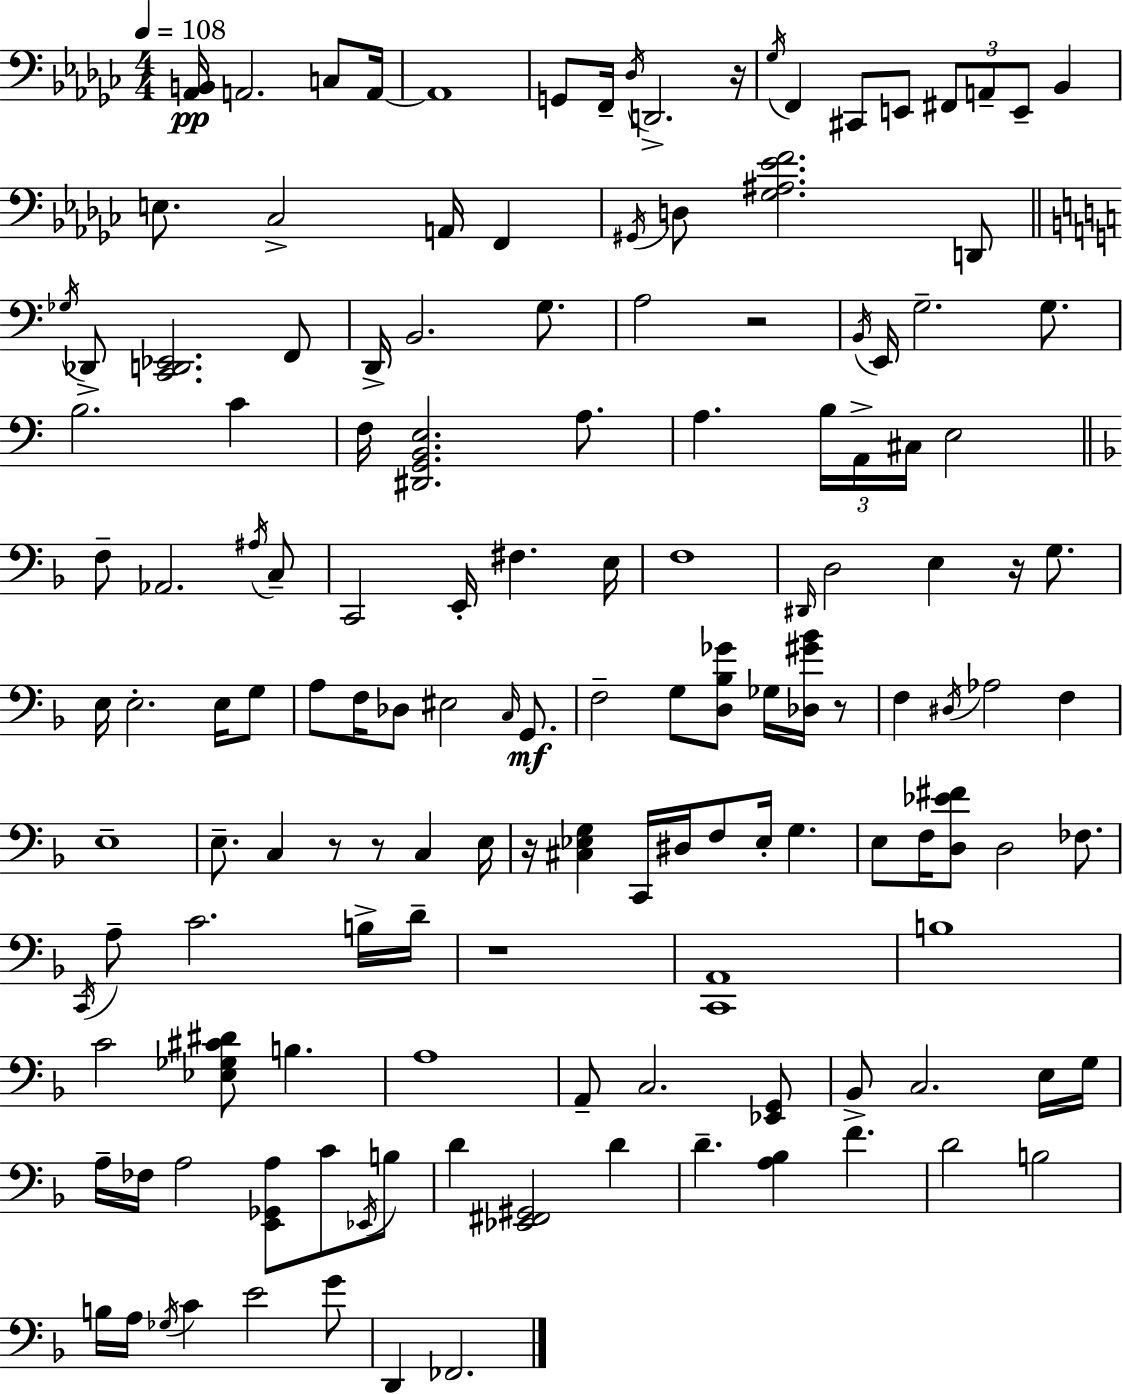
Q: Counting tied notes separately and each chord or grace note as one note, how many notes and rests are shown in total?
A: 144